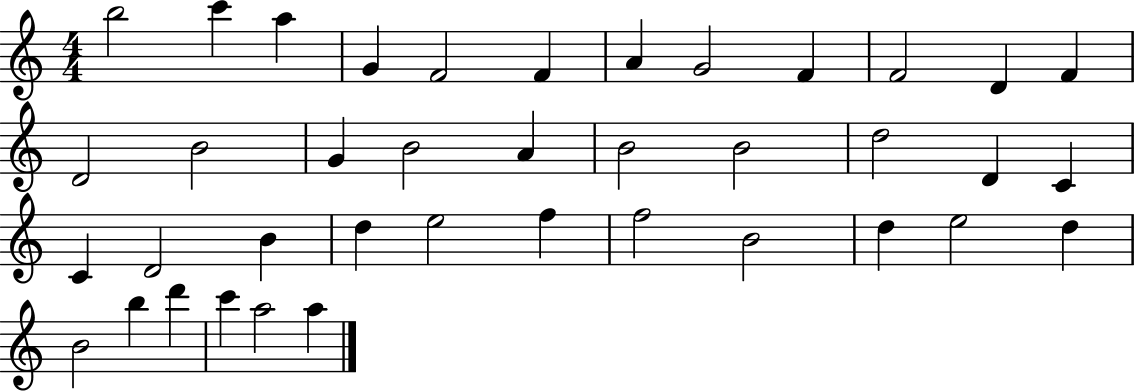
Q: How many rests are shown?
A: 0